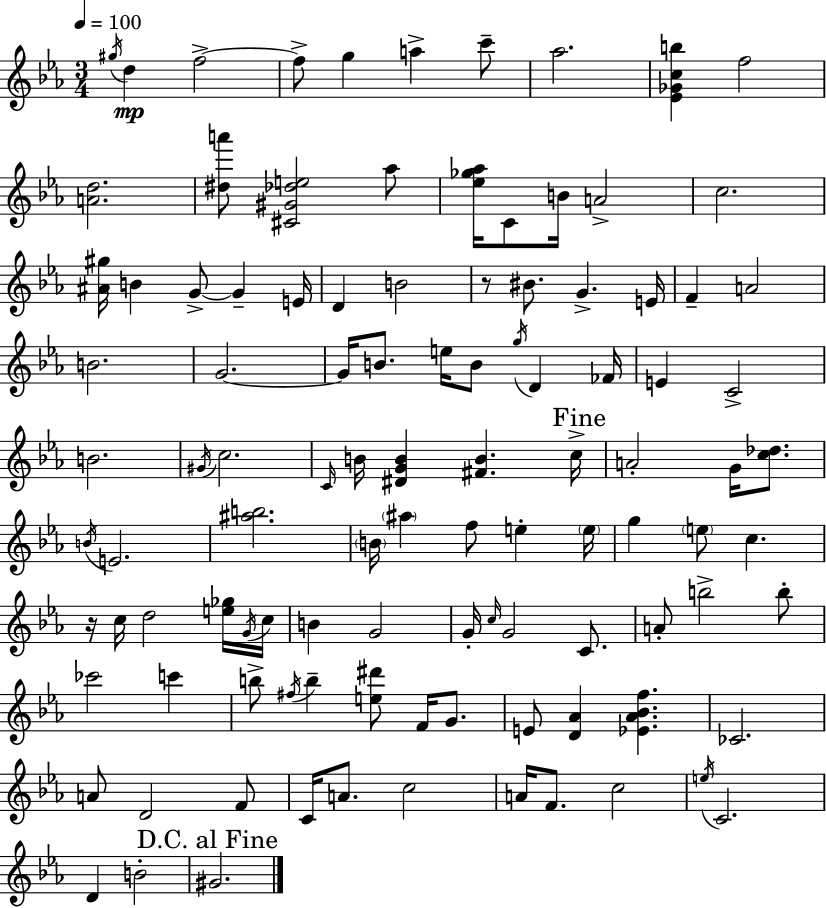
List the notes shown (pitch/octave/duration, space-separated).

{G#5/s} D5/q F5/h F5/e G5/q A5/q C6/e Ab5/h. [Eb4,Gb4,C5,B5]/q F5/h [A4,D5]/h. [D#5,A6]/e [C#4,G#4,Db5,E5]/h Ab5/e [Eb5,Gb5,Ab5]/s C4/e B4/s A4/h C5/h. [A#4,G#5]/s B4/q G4/e G4/q E4/s D4/q B4/h R/e B#4/e. G4/q. E4/s F4/q A4/h B4/h. G4/h. G4/s B4/e. E5/s B4/e {G5/s} D4/q Fb4/s E4/q C4/h B4/h. {G#4/s} C5/h. {C4/s} B4/s [D#4,G4,B4]/q [F#4,B4]/q. C5/s A4/h G4/s [C5,Db5]/e. {B4/s} E4/h. [A#5,B5]/h. B4/s A#5/q F5/e E5/q E5/s G5/q E5/e C5/q. R/s C5/s D5/h [E5,Gb5]/s {G4/s} C5/s B4/q G4/h G4/s {C5/s} G4/h C4/e. A4/e B5/h B5/e Cb6/h C6/q B5/e {F#5/s} B5/q [E5,D#6]/e F4/s G4/e. E4/e [D4,Ab4]/q [Eb4,Ab4,Bb4,F5]/q. Cb4/h. A4/e D4/h F4/e C4/s A4/e. C5/h A4/s F4/e. C5/h {E5/s} C4/h. D4/q B4/h G#4/h.